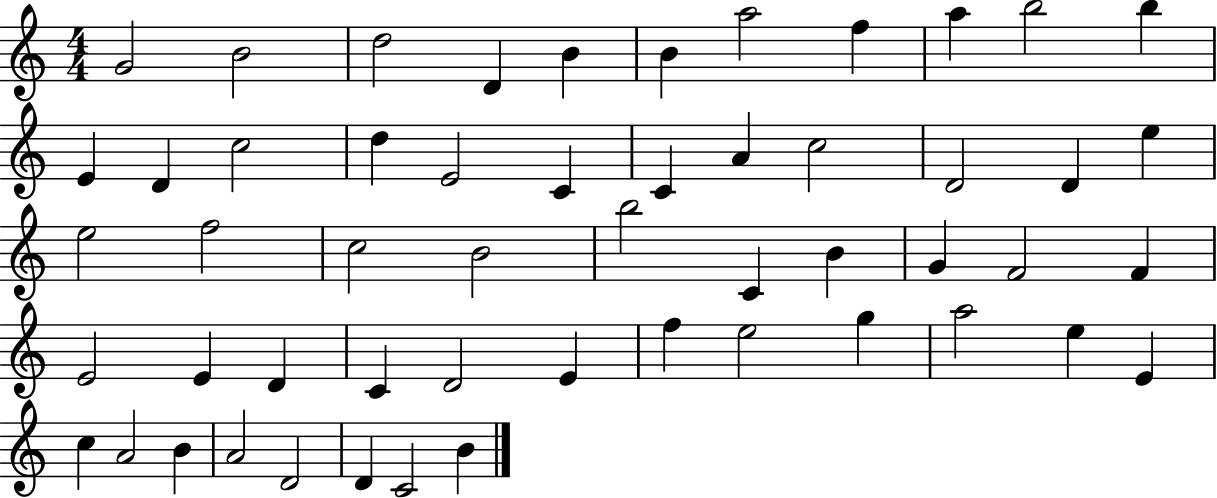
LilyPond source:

{
  \clef treble
  \numericTimeSignature
  \time 4/4
  \key c \major
  g'2 b'2 | d''2 d'4 b'4 | b'4 a''2 f''4 | a''4 b''2 b''4 | \break e'4 d'4 c''2 | d''4 e'2 c'4 | c'4 a'4 c''2 | d'2 d'4 e''4 | \break e''2 f''2 | c''2 b'2 | b''2 c'4 b'4 | g'4 f'2 f'4 | \break e'2 e'4 d'4 | c'4 d'2 e'4 | f''4 e''2 g''4 | a''2 e''4 e'4 | \break c''4 a'2 b'4 | a'2 d'2 | d'4 c'2 b'4 | \bar "|."
}